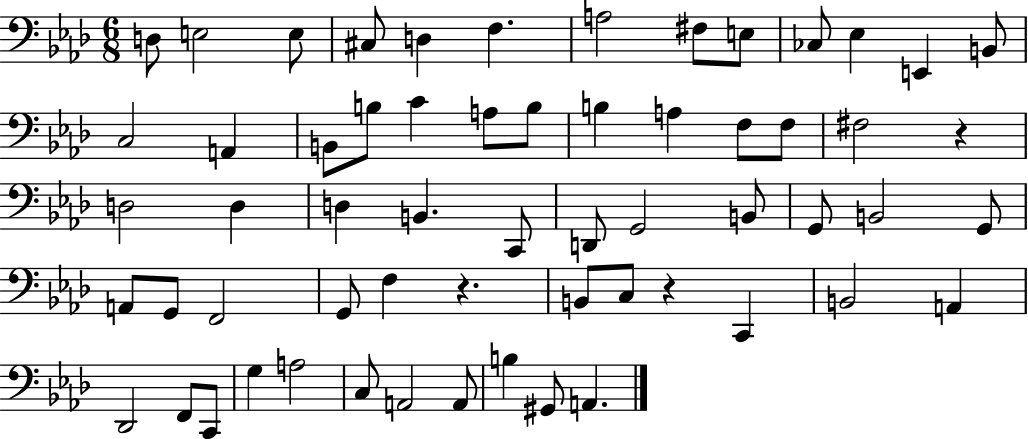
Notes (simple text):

D3/e E3/h E3/e C#3/e D3/q F3/q. A3/h F#3/e E3/e Cb3/e Eb3/q E2/q B2/e C3/h A2/q B2/e B3/e C4/q A3/e B3/e B3/q A3/q F3/e F3/e F#3/h R/q D3/h D3/q D3/q B2/q. C2/e D2/e G2/h B2/e G2/e B2/h G2/e A2/e G2/e F2/h G2/e F3/q R/q. B2/e C3/e R/q C2/q B2/h A2/q Db2/h F2/e C2/e G3/q A3/h C3/e A2/h A2/e B3/q G#2/e A2/q.